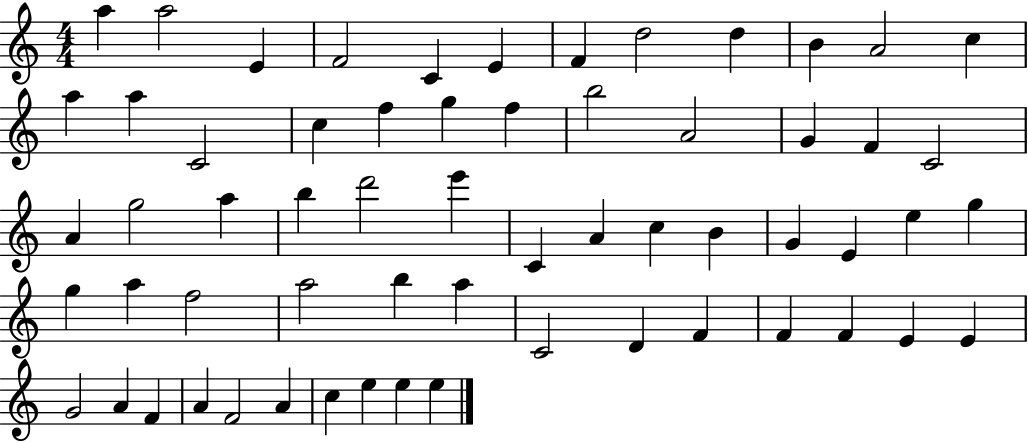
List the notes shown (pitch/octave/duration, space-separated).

A5/q A5/h E4/q F4/h C4/q E4/q F4/q D5/h D5/q B4/q A4/h C5/q A5/q A5/q C4/h C5/q F5/q G5/q F5/q B5/h A4/h G4/q F4/q C4/h A4/q G5/h A5/q B5/q D6/h E6/q C4/q A4/q C5/q B4/q G4/q E4/q E5/q G5/q G5/q A5/q F5/h A5/h B5/q A5/q C4/h D4/q F4/q F4/q F4/q E4/q E4/q G4/h A4/q F4/q A4/q F4/h A4/q C5/q E5/q E5/q E5/q